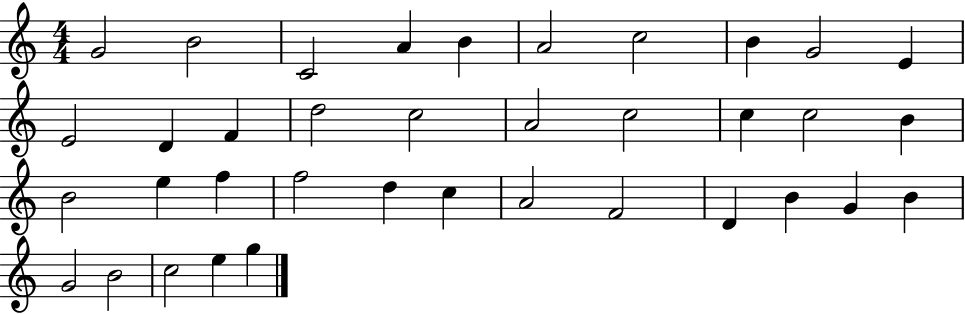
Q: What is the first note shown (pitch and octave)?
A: G4